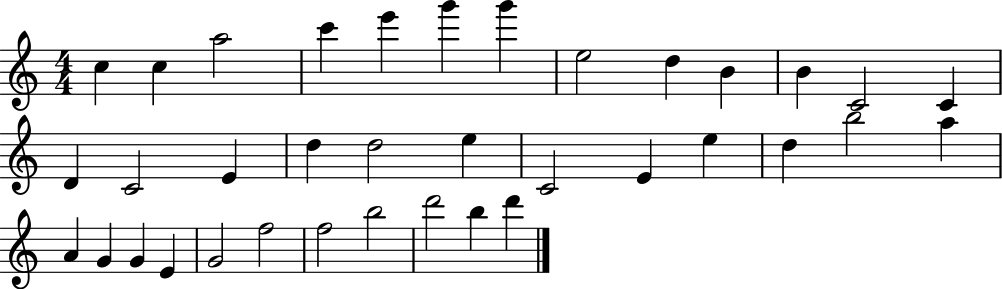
C5/q C5/q A5/h C6/q E6/q G6/q G6/q E5/h D5/q B4/q B4/q C4/h C4/q D4/q C4/h E4/q D5/q D5/h E5/q C4/h E4/q E5/q D5/q B5/h A5/q A4/q G4/q G4/q E4/q G4/h F5/h F5/h B5/h D6/h B5/q D6/q